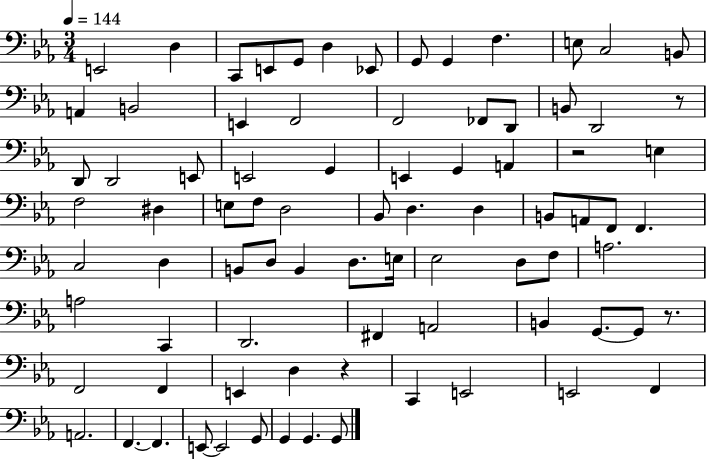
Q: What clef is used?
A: bass